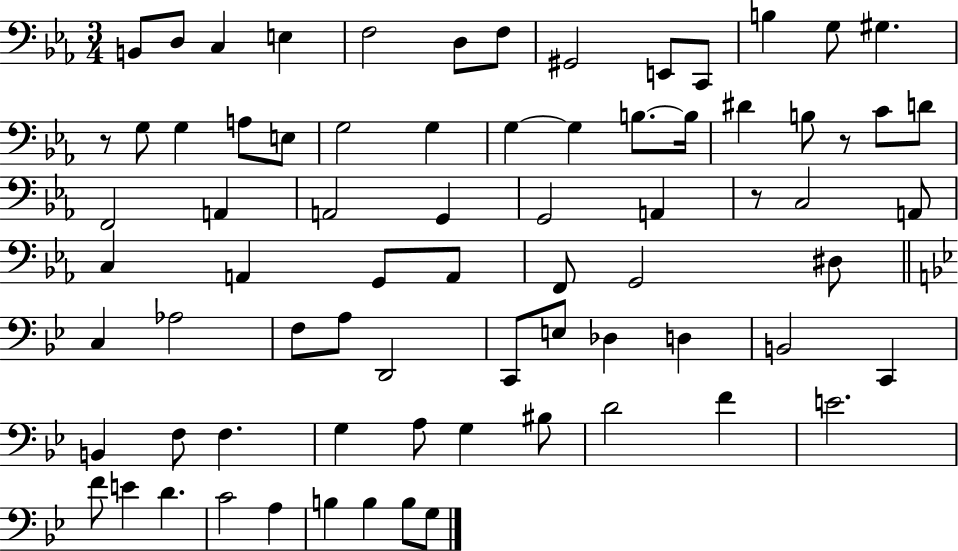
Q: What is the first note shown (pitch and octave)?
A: B2